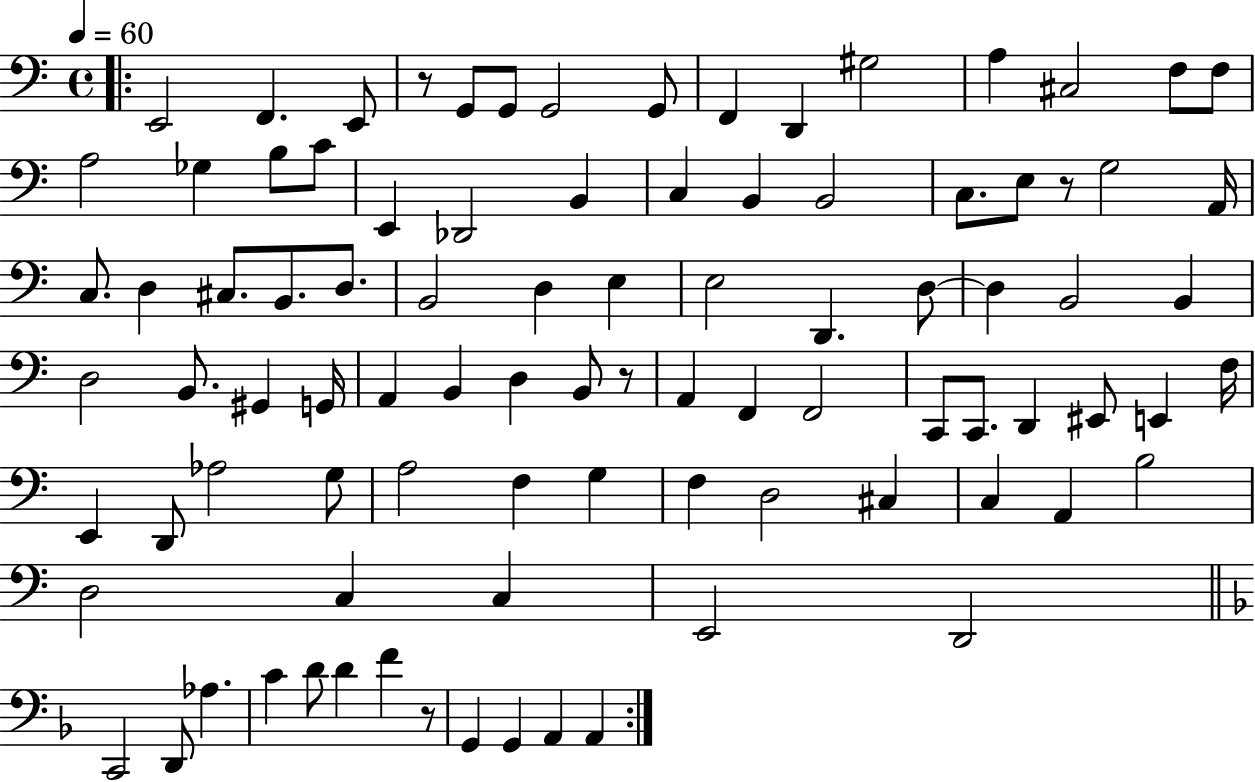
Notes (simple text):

E2/h F2/q. E2/e R/e G2/e G2/e G2/h G2/e F2/q D2/q G#3/h A3/q C#3/h F3/e F3/e A3/h Gb3/q B3/e C4/e E2/q Db2/h B2/q C3/q B2/q B2/h C3/e. E3/e R/e G3/h A2/s C3/e. D3/q C#3/e. B2/e. D3/e. B2/h D3/q E3/q E3/h D2/q. D3/e D3/q B2/h B2/q D3/h B2/e. G#2/q G2/s A2/q B2/q D3/q B2/e R/e A2/q F2/q F2/h C2/e C2/e. D2/q E#2/e E2/q F3/s E2/q D2/e Ab3/h G3/e A3/h F3/q G3/q F3/q D3/h C#3/q C3/q A2/q B3/h D3/h C3/q C3/q E2/h D2/h C2/h D2/e Ab3/q. C4/q D4/e D4/q F4/q R/e G2/q G2/q A2/q A2/q